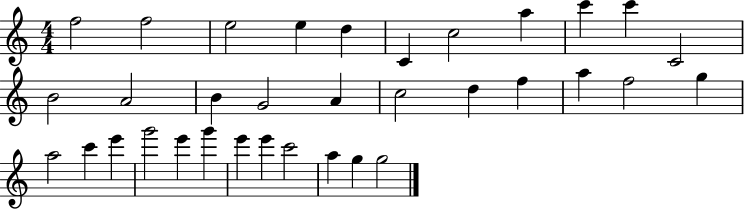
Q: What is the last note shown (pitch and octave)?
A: G5